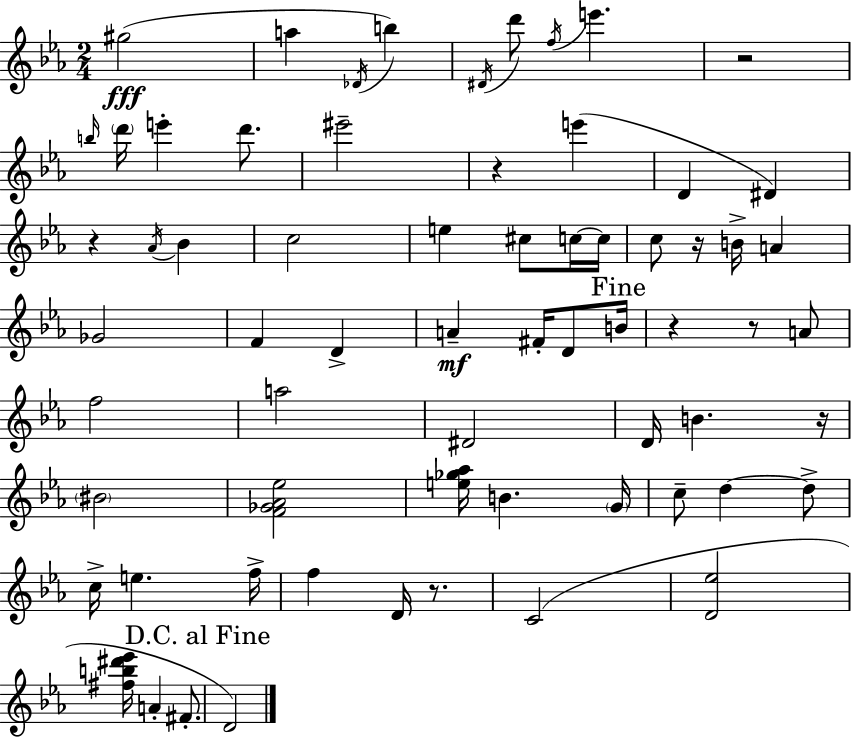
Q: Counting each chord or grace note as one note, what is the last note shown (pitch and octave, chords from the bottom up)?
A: D4